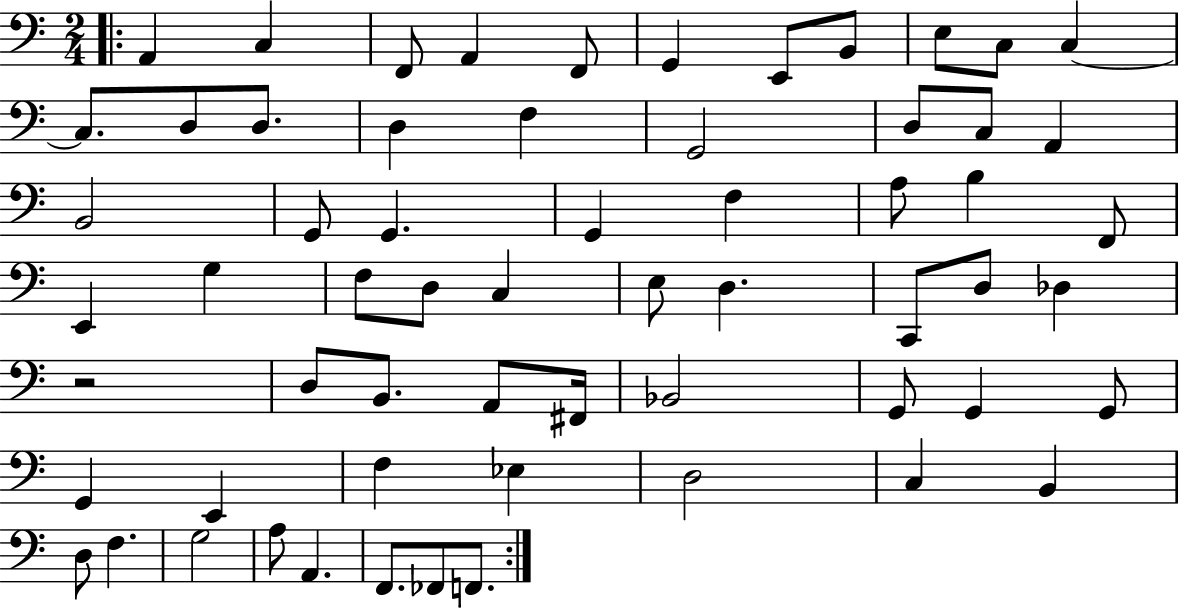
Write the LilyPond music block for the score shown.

{
  \clef bass
  \numericTimeSignature
  \time 2/4
  \key c \major
  \repeat volta 2 { \bar ".|:" a,4 c4 | f,8 a,4 f,8 | g,4 e,8 b,8 | e8 c8 c4~ | \break c8. d8 d8. | d4 f4 | g,2 | d8 c8 a,4 | \break b,2 | g,8 g,4. | g,4 f4 | a8 b4 f,8 | \break e,4 g4 | f8 d8 c4 | e8 d4. | c,8 d8 des4 | \break r2 | d8 b,8. a,8 fis,16 | bes,2 | g,8 g,4 g,8 | \break g,4 e,4 | f4 ees4 | d2 | c4 b,4 | \break d8 f4. | g2 | a8 a,4. | f,8. fes,8 f,8. | \break }
}